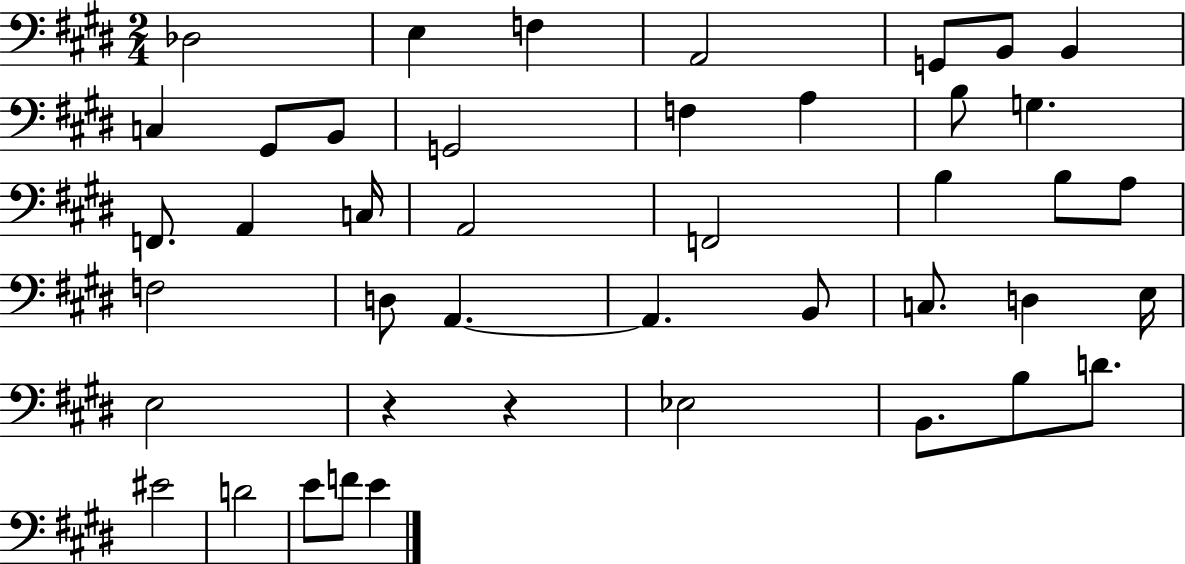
Db3/h E3/q F3/q A2/h G2/e B2/e B2/q C3/q G#2/e B2/e G2/h F3/q A3/q B3/e G3/q. F2/e. A2/q C3/s A2/h F2/h B3/q B3/e A3/e F3/h D3/e A2/q. A2/q. B2/e C3/e. D3/q E3/s E3/h R/q R/q Eb3/h B2/e. B3/e D4/e. E#4/h D4/h E4/e F4/e E4/q